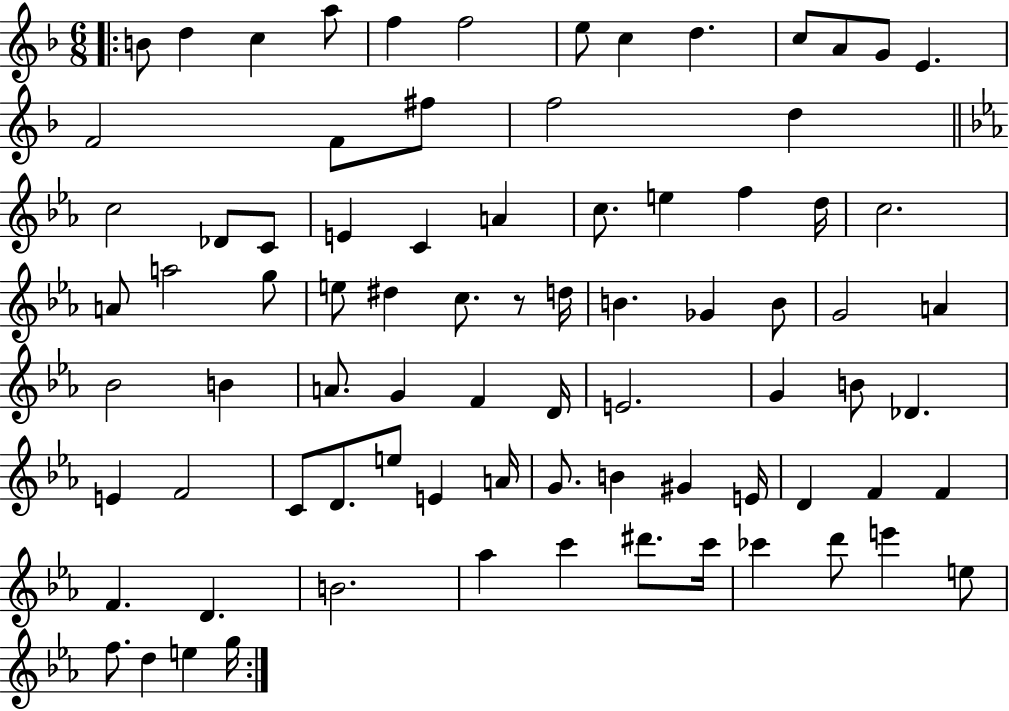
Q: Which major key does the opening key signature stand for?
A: F major